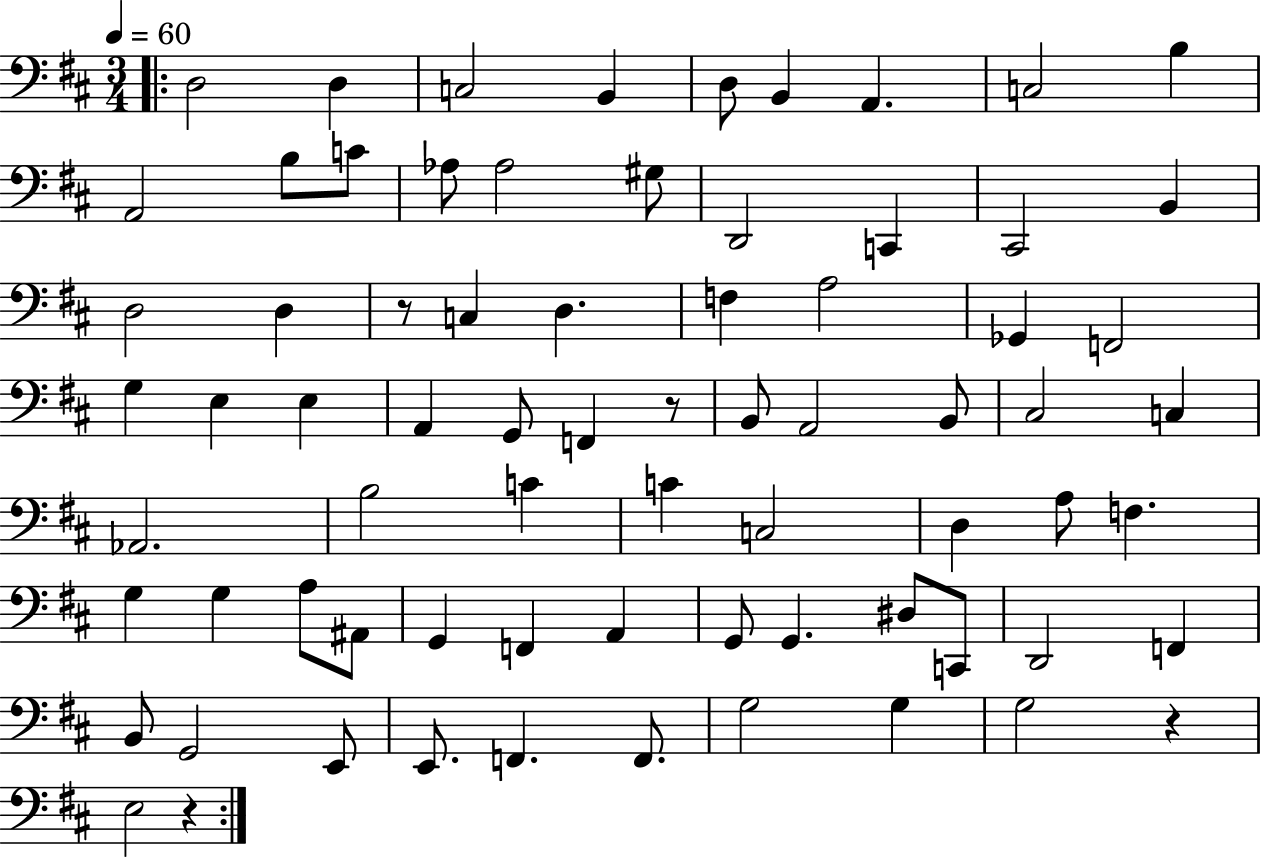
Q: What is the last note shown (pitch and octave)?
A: E3